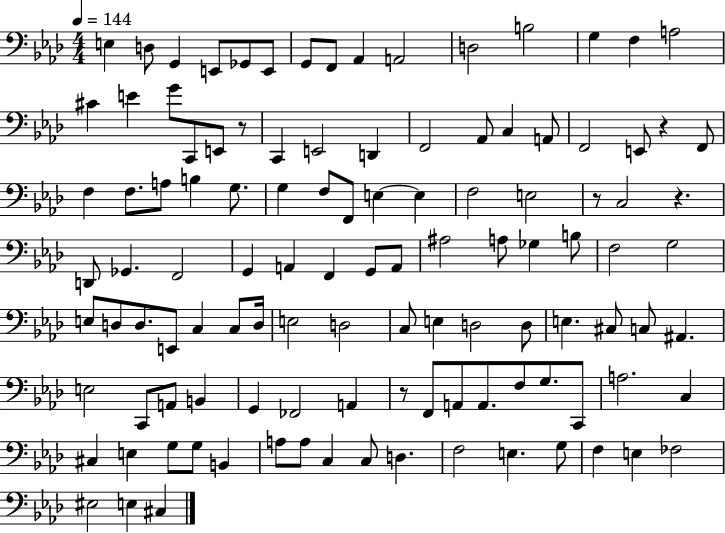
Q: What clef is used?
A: bass